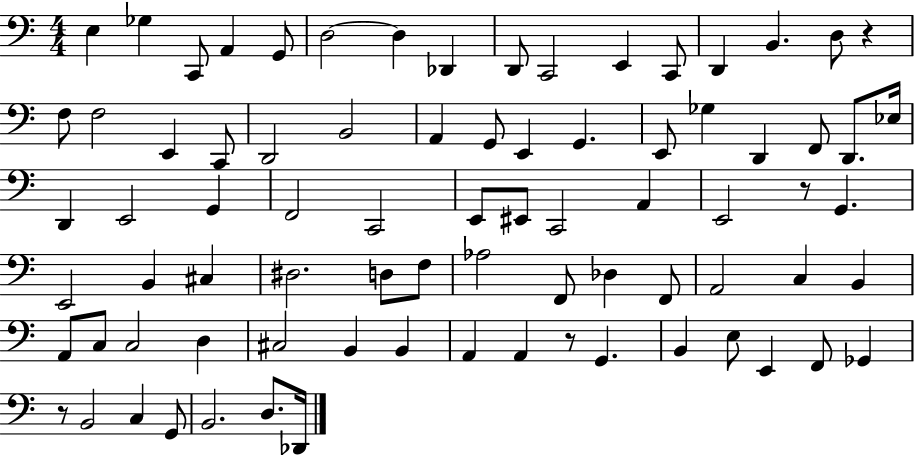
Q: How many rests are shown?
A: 4